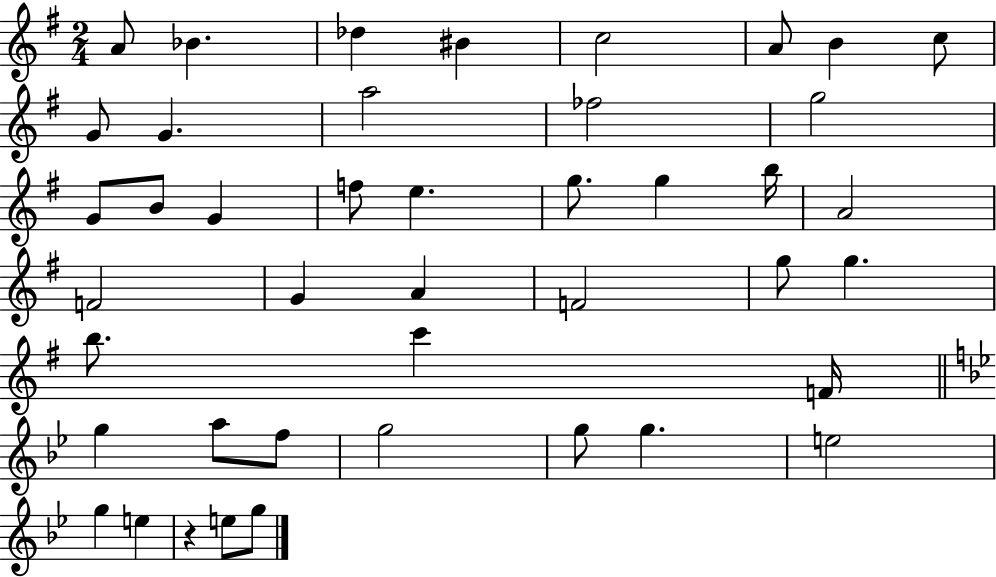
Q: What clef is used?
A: treble